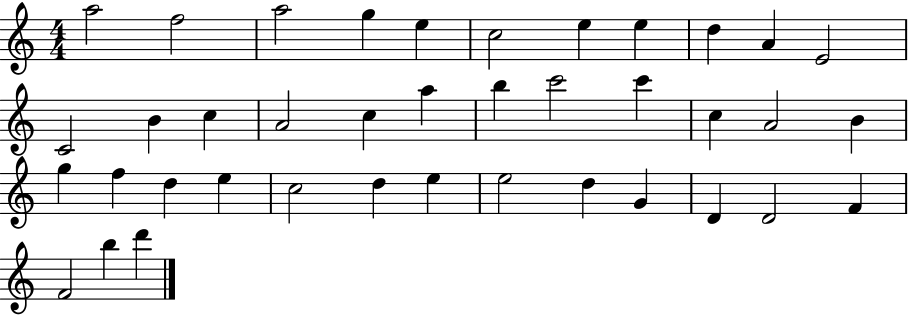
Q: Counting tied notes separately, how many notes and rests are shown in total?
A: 39